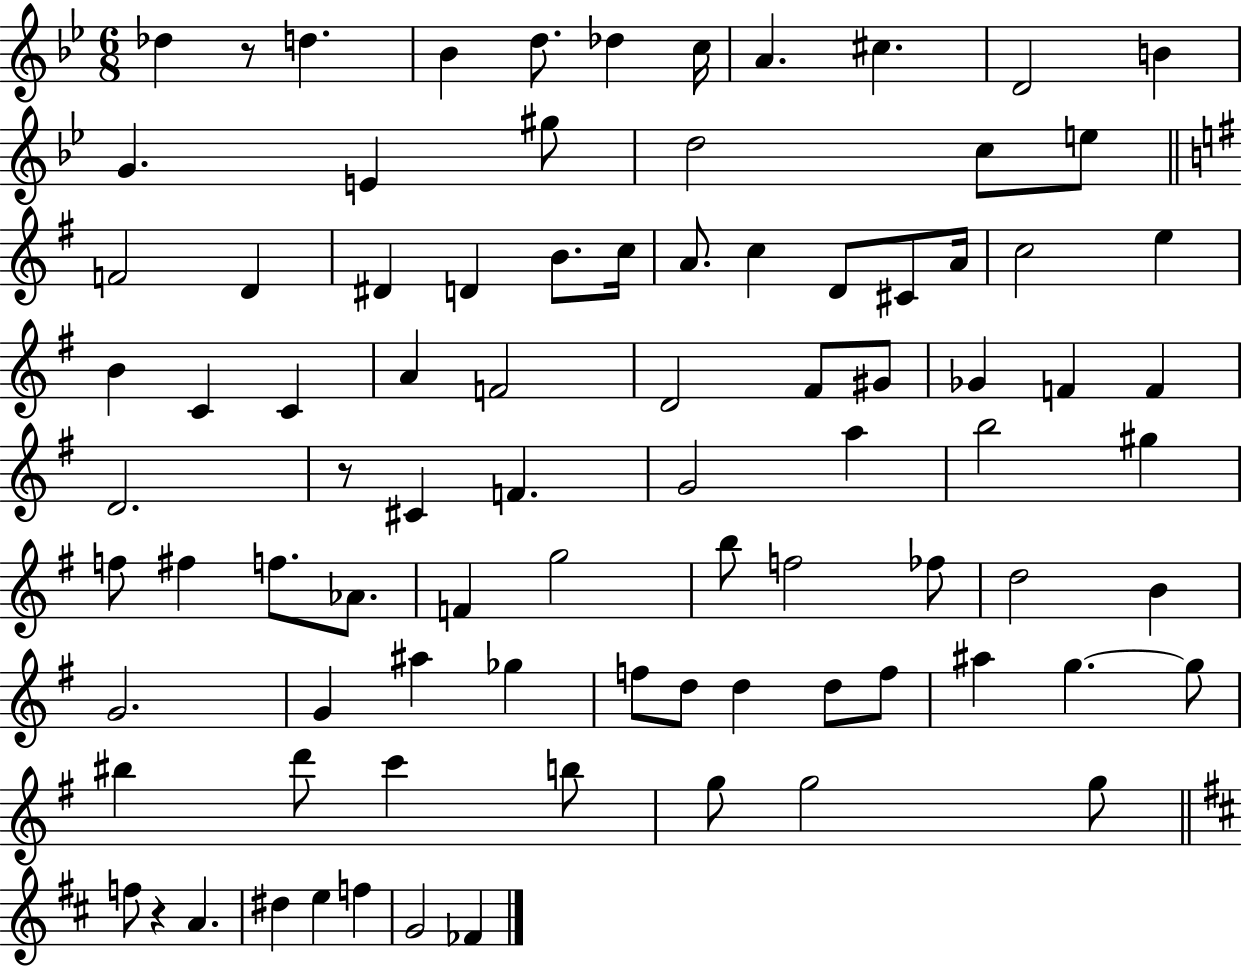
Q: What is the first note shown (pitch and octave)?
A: Db5